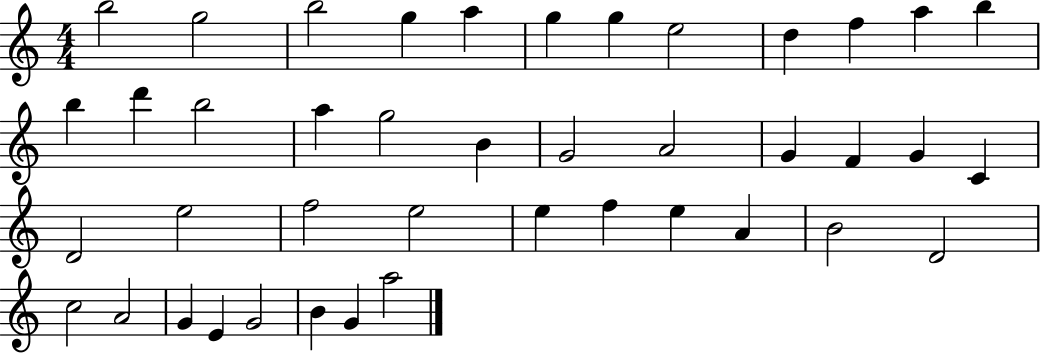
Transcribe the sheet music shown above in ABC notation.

X:1
T:
M:4/4
L:1/8
K:C
b4 g4 | b4 g2 a2 | g2 g2 e4 | d2 f2 a2 b2 |
b2 d'2 b4 | a2 g4 B2 | G4 A4 | G2 F2 G2 C2 |
D4 e4 | f4 e4 | e2 f2 e2 A2 | B4 D4 |
c4 A4 | G2 E2 G4 | B2 G2 a4 |]